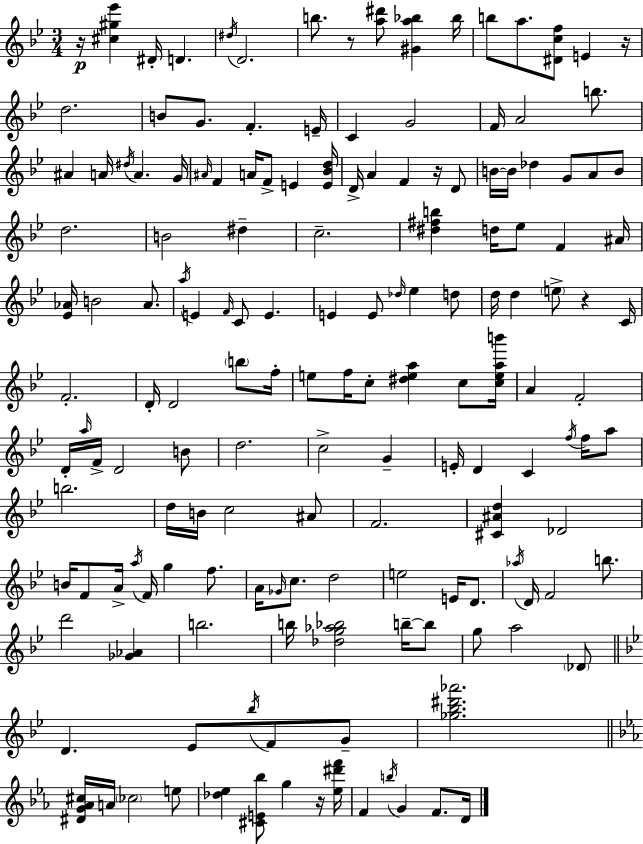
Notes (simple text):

R/s [C#5,G#5,Eb6]/q D#4/s D4/q. {D#5/s} D4/h. B5/e. R/e [A5,D#6]/e [G#4,A5,Bb5]/q Bb5/s B5/e A5/e. [D#4,C5,F5]/e E4/q R/s D5/h. B4/e G4/e. F4/q. E4/s C4/q G4/h F4/s A4/h B5/e. A#4/q A4/s {D#5/s} A4/q. G4/s {A#4/s} F4/q A4/s F4/e E4/q [E4,Bb4,D5]/s D4/s A4/q F4/q R/s D4/e B4/s B4/s Db5/q G4/e A4/e B4/e D5/h. B4/h D#5/q C5/h. [D#5,F#5,B5]/q D5/s Eb5/e F4/q A#4/s [Eb4,Ab4]/s B4/h Ab4/e. {A5/s} E4/q {F4/s} C4/e E4/q. E4/q E4/e {Db5/s} Eb5/q D5/e D5/s D5/q E5/e R/q C4/s F4/h. D4/s D4/h B5/e F5/s E5/e F5/s C5/e [D#5,E5,A5]/q C5/e [C5,E5,A5,B6]/s A4/q F4/h D4/s {A5/s} F4/s D4/h B4/e D5/h. C5/h G4/q E4/s D4/q C4/q {F5/s} F5/s A5/e B5/h. D5/s B4/s C5/h A#4/e F4/h. [C#4,A#4,D5]/q Db4/h B4/s F4/e A4/s {A5/s} F4/s G5/q F5/e. A4/s {Gb4/s} C5/e. D5/h E5/h E4/s D4/e. {Ab5/s} D4/s F4/h B5/e. D6/h [Gb4,Ab4]/q B5/h. B5/s [Db5,G5,Ab5,Bb5]/h B5/s B5/e G5/e A5/h Db4/e D4/q. Eb4/e {Bb5/s} F4/e G4/e [Gb5,Bb5,D#6,Ab6]/h. [D#4,G4,Ab4,C#5]/s A4/s Cb5/h E5/e [Db5,Eb5]/q [C#4,E4,Bb5]/e G5/q R/s [Eb5,D#6,F6]/s F4/q {B5/s} G4/q F4/e. D4/s